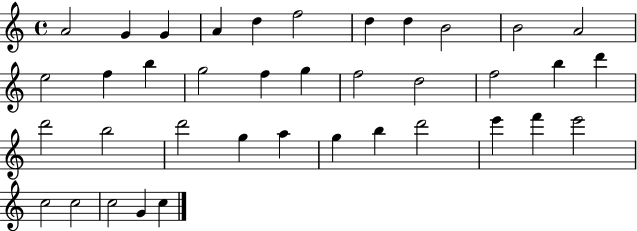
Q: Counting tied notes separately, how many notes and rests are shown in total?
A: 38